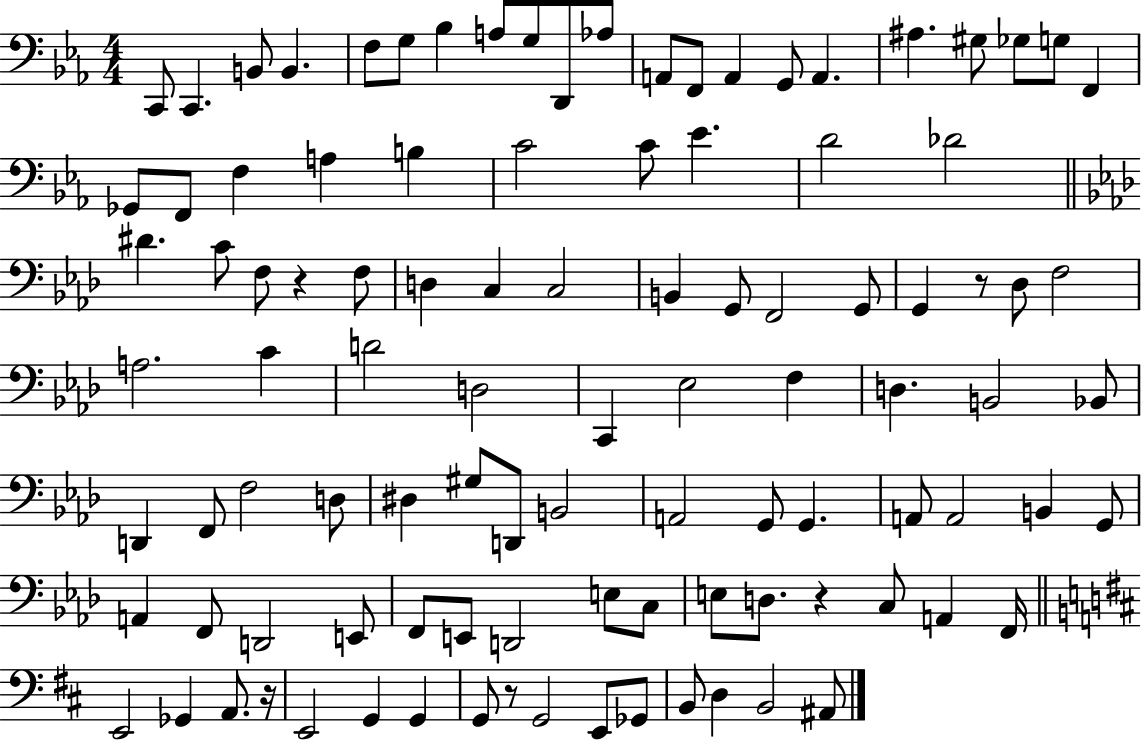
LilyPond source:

{
  \clef bass
  \numericTimeSignature
  \time 4/4
  \key ees \major
  c,8 c,4. b,8 b,4. | f8 g8 bes4 a8 g8 d,8 aes8 | a,8 f,8 a,4 g,8 a,4. | ais4. gis8 ges8 g8 f,4 | \break ges,8 f,8 f4 a4 b4 | c'2 c'8 ees'4. | d'2 des'2 | \bar "||" \break \key aes \major dis'4. c'8 f8 r4 f8 | d4 c4 c2 | b,4 g,8 f,2 g,8 | g,4 r8 des8 f2 | \break a2. c'4 | d'2 d2 | c,4 ees2 f4 | d4. b,2 bes,8 | \break d,4 f,8 f2 d8 | dis4 gis8 d,8 b,2 | a,2 g,8 g,4. | a,8 a,2 b,4 g,8 | \break a,4 f,8 d,2 e,8 | f,8 e,8 d,2 e8 c8 | e8 d8. r4 c8 a,4 f,16 | \bar "||" \break \key d \major e,2 ges,4 a,8. r16 | e,2 g,4 g,4 | g,8 r8 g,2 e,8 ges,8 | b,8 d4 b,2 ais,8 | \break \bar "|."
}